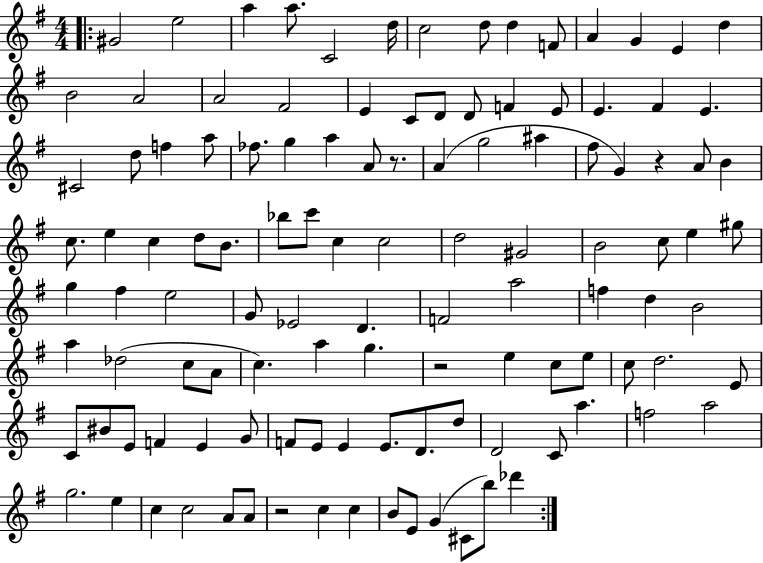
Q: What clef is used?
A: treble